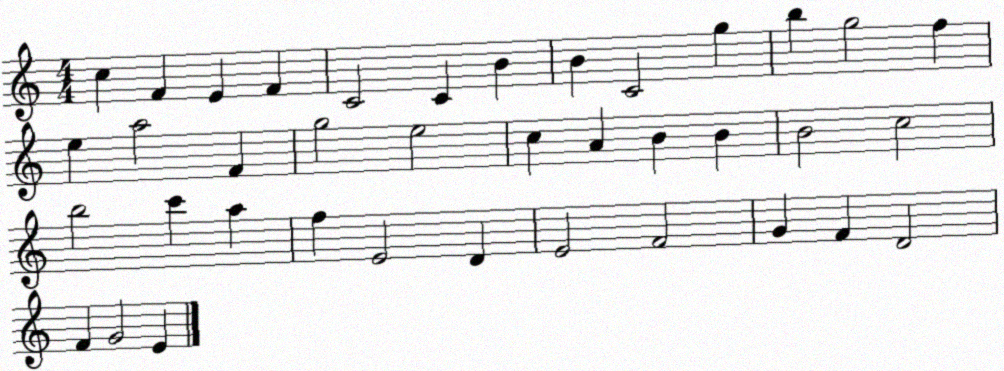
X:1
T:
M:4/4
L:1/8
K:C
c2 F2 E2 F2 | C4 C2 B2 | B2 C4 g2 | b2 g4 f2 |
e2 a4 F2 | g4 e4 | c2 A2 B2 B2 | B4 c4 |
b4 c'2 a2 | f2 E4 D2 | E4 F4 | G2 F2 D4 |
F2 G4 E2 |]